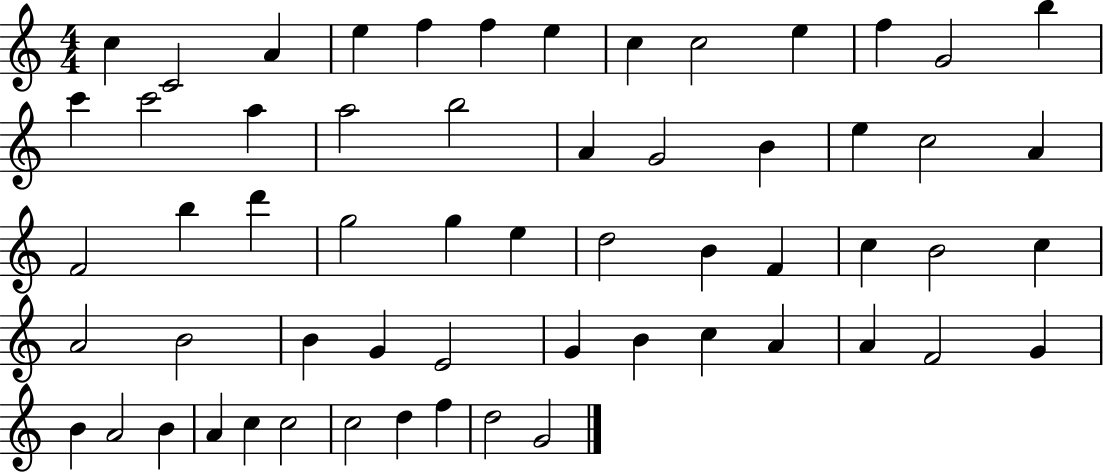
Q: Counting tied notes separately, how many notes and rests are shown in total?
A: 59